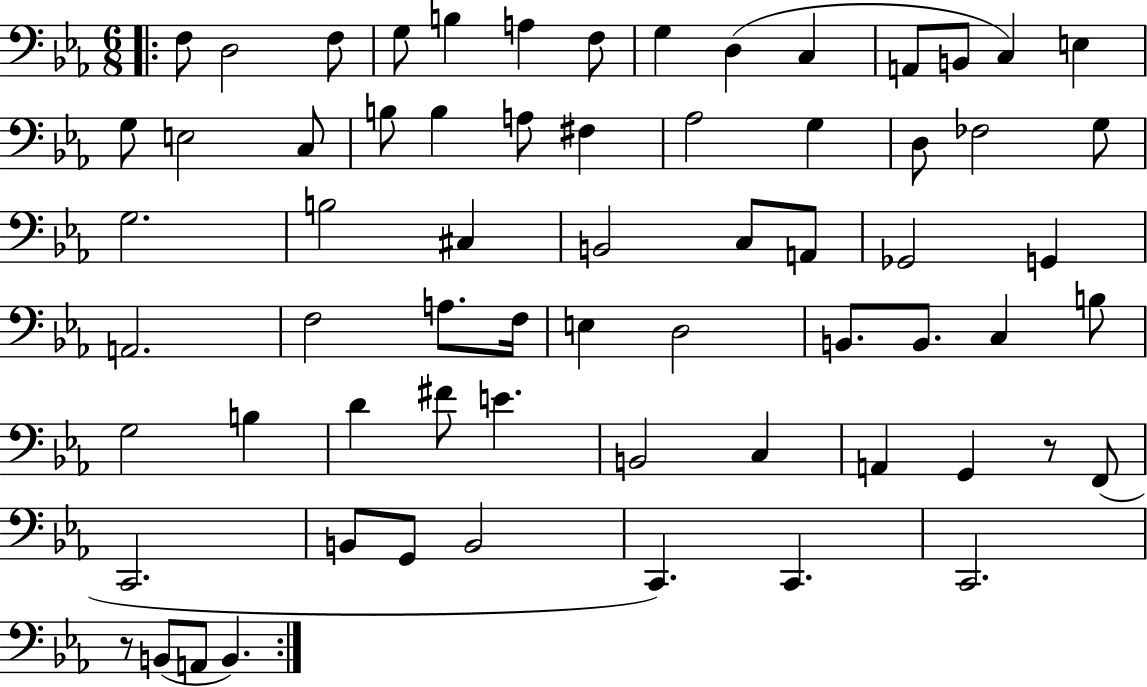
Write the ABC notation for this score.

X:1
T:
M:6/8
L:1/8
K:Eb clef=bass
|: F, D,4 F, | G, =B,2 =A,2 F, | G,2 (D,2 C,2 | =A,, =B,, C,2) =E,2 |
G, =E,4 C, | =B, =B,2 =A, ^F,2 | A,4 G,2 | D, _F,4 G, |
G,6 | =B,4 ^C,2 | =B,,4 C, =A,, | _G,,4 =G,,2 |
=A,,6 | F,4 =A,3/2 F,/2 | =E,2 D,4 | =B,,3/2 =B,,3/2 C,2 =B, |
G,4 =B,2 | D2 ^F =E3 | =B,,4 C,2 | =A,,2 G,,2 z (F,, |
C,,6 | =B,, G,, =B,,4 | C,,3) C,,3 | C,,6 |
z (=B,, =A,, =B,,3) :|